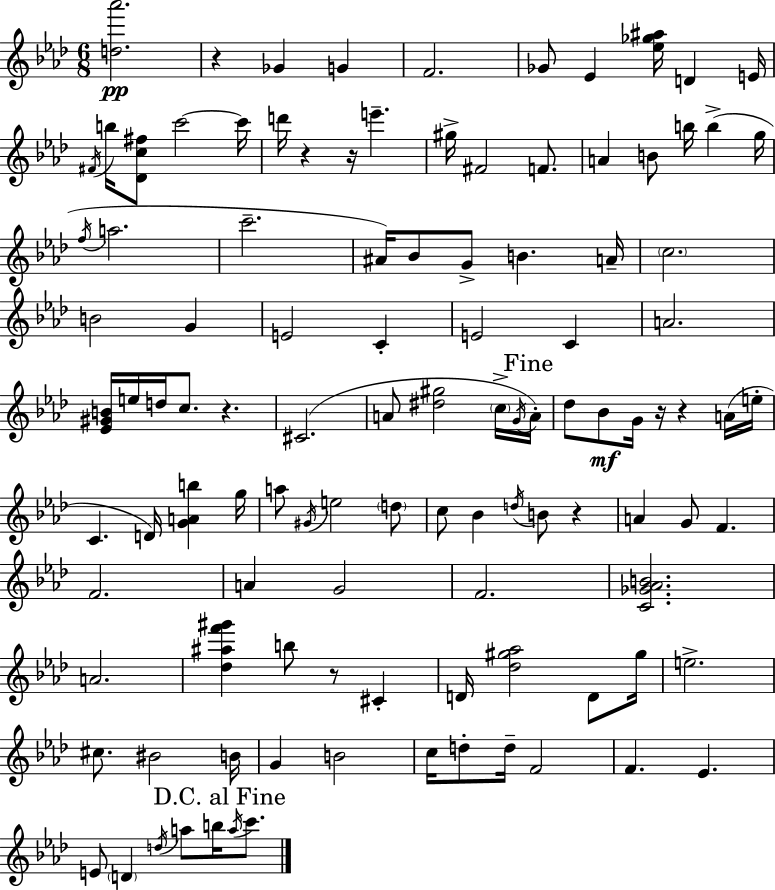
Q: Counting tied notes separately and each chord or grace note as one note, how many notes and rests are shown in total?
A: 110